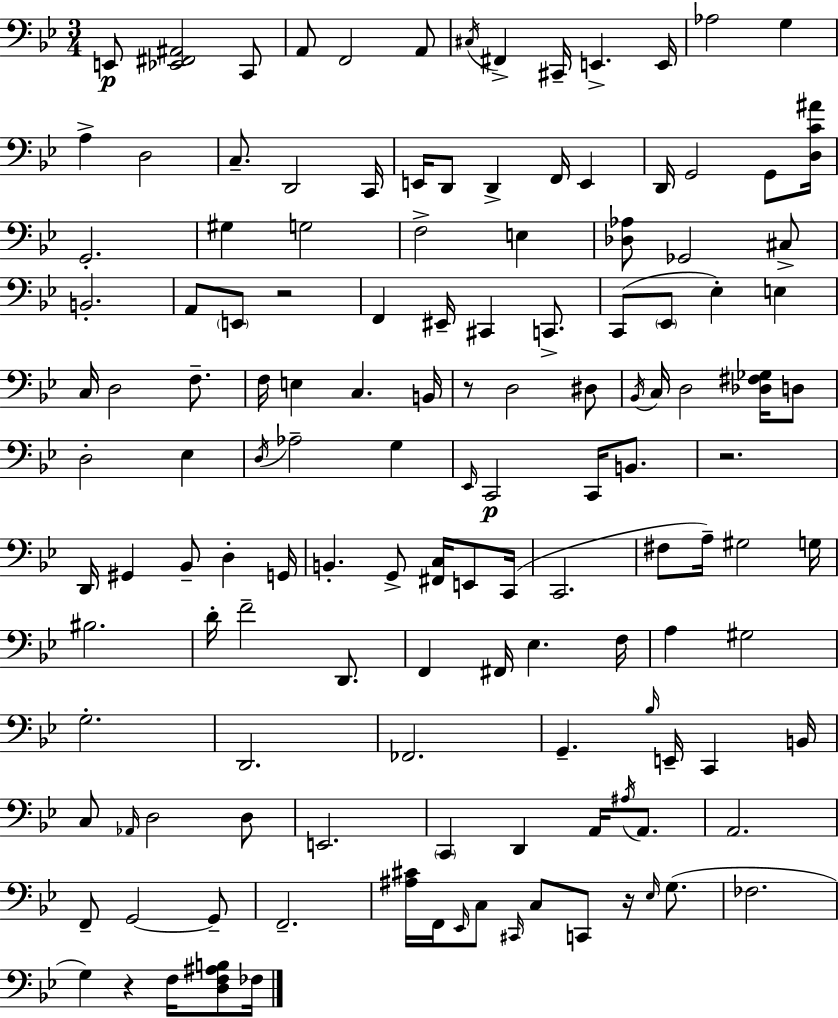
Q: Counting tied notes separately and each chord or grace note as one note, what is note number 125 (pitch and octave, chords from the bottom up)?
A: Eb3